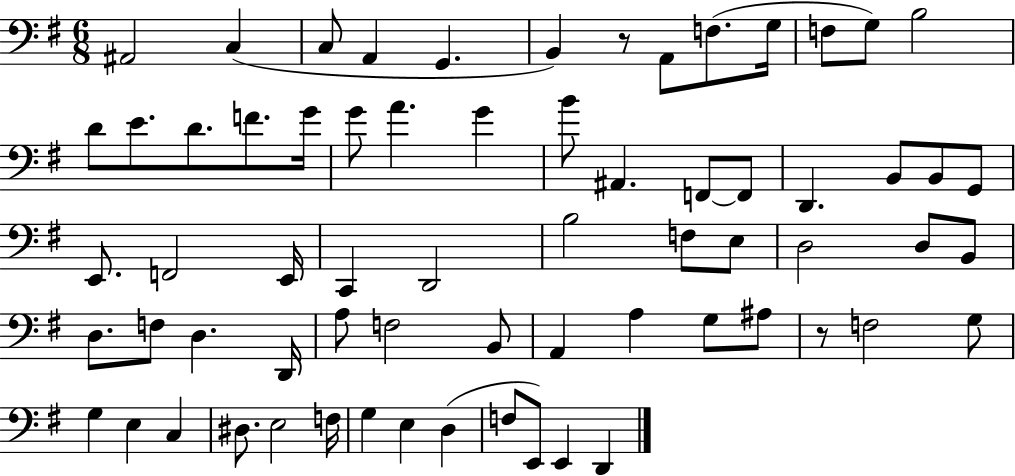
A#2/h C3/q C3/e A2/q G2/q. B2/q R/e A2/e F3/e. G3/s F3/e G3/e B3/h D4/e E4/e. D4/e. F4/e. G4/s G4/e A4/q. G4/q B4/e A#2/q. F2/e F2/e D2/q. B2/e B2/e G2/e E2/e. F2/h E2/s C2/q D2/h B3/h F3/e E3/e D3/h D3/e B2/e D3/e. F3/e D3/q. D2/s A3/e F3/h B2/e A2/q A3/q G3/e A#3/e R/e F3/h G3/e G3/q E3/q C3/q D#3/e. E3/h F3/s G3/q E3/q D3/q F3/e E2/e E2/q D2/q